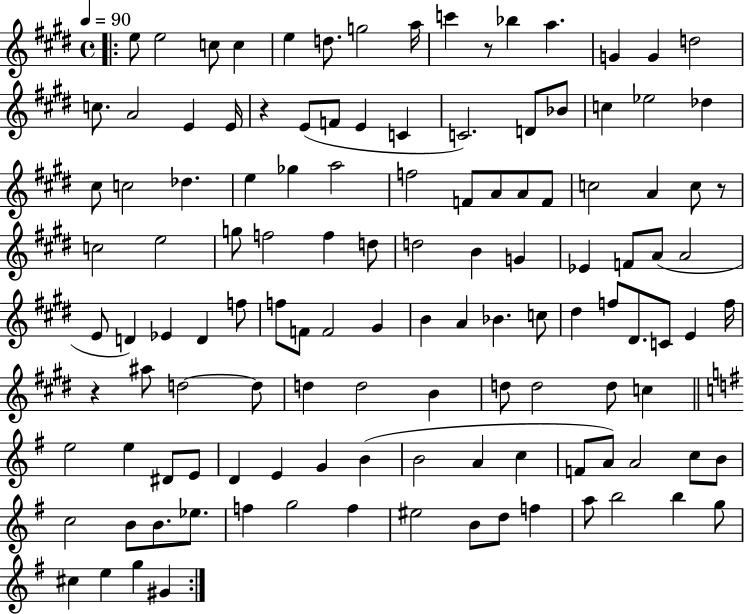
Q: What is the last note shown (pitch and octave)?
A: G#4